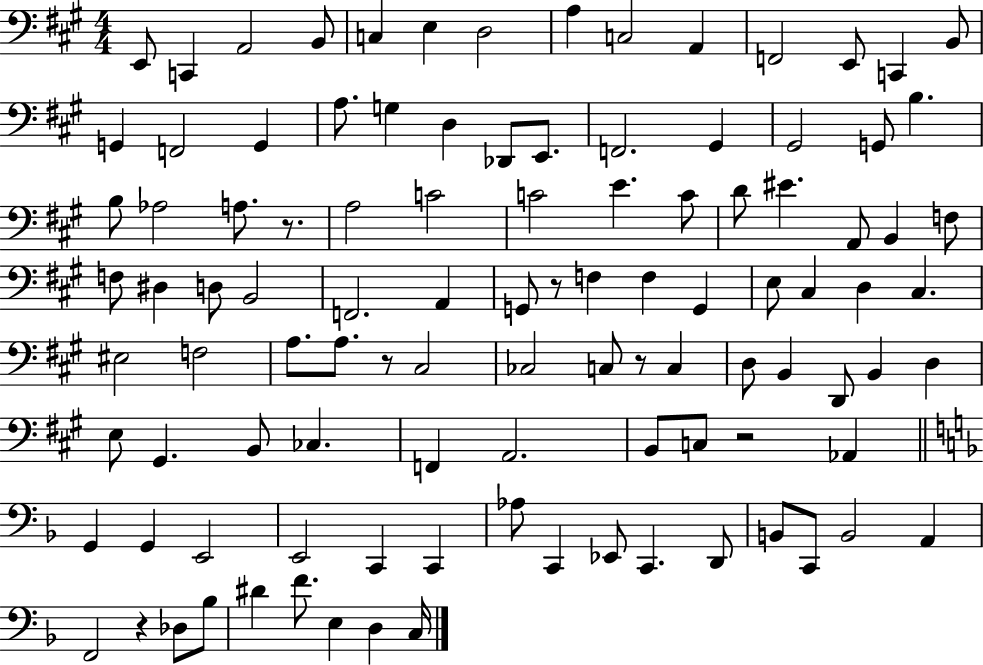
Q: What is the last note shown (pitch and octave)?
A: C3